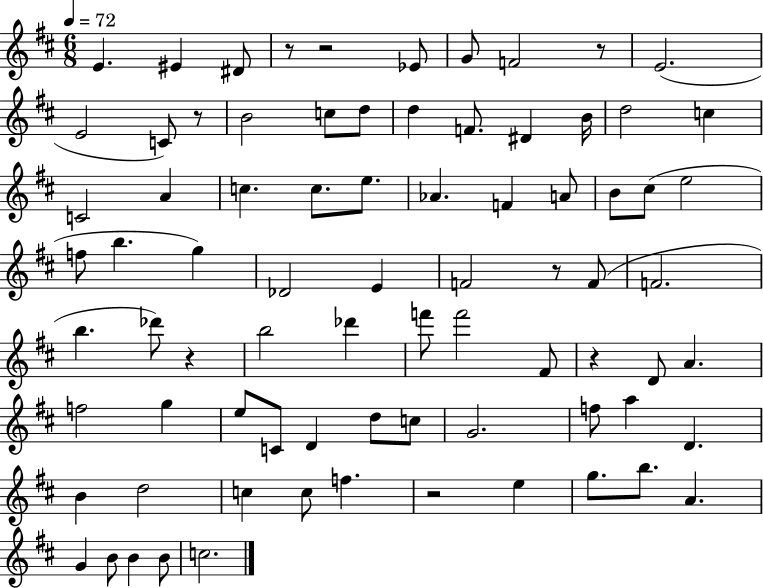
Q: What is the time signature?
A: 6/8